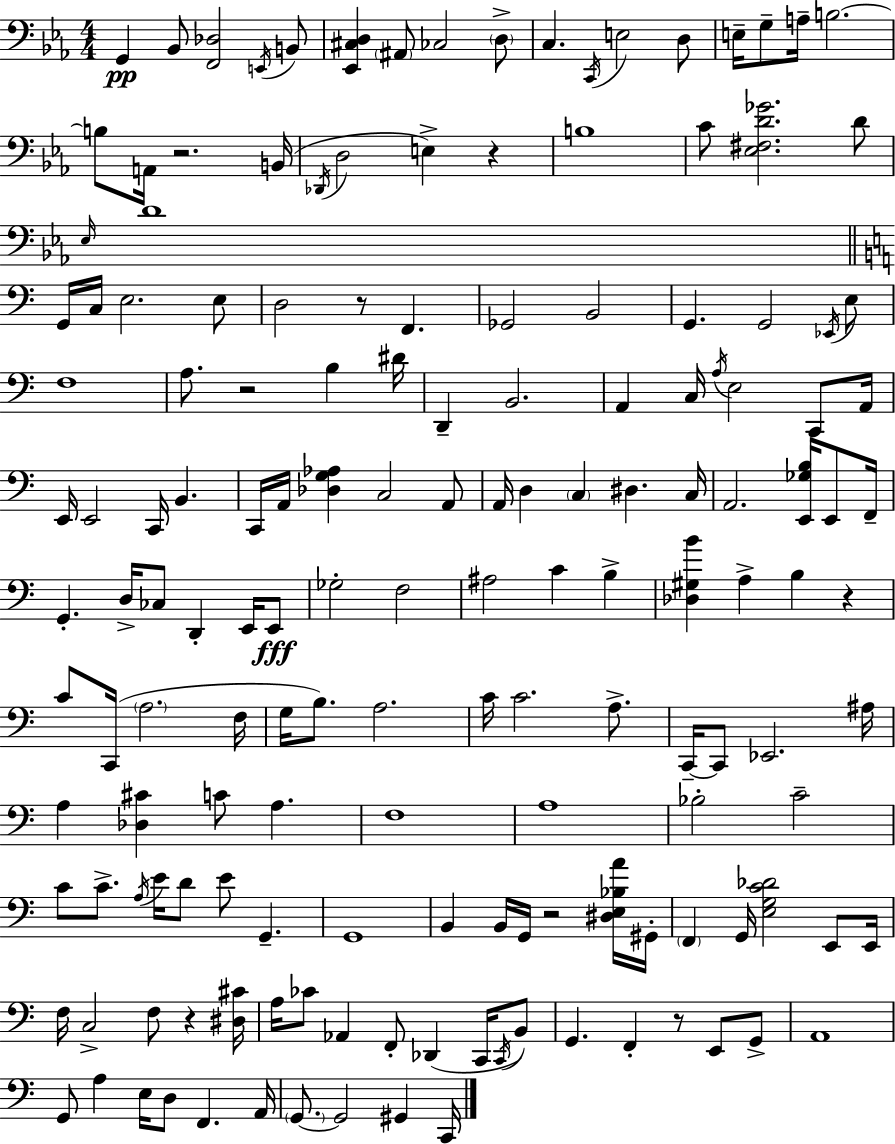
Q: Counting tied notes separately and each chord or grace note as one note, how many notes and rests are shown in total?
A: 160